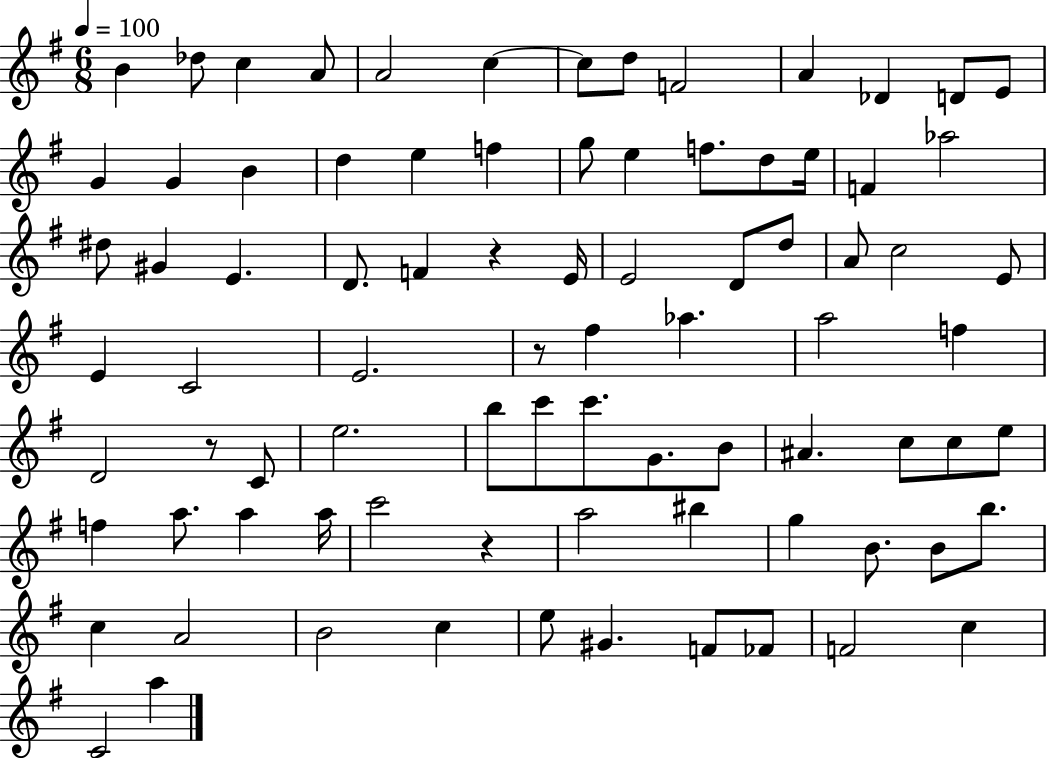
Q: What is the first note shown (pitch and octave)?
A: B4